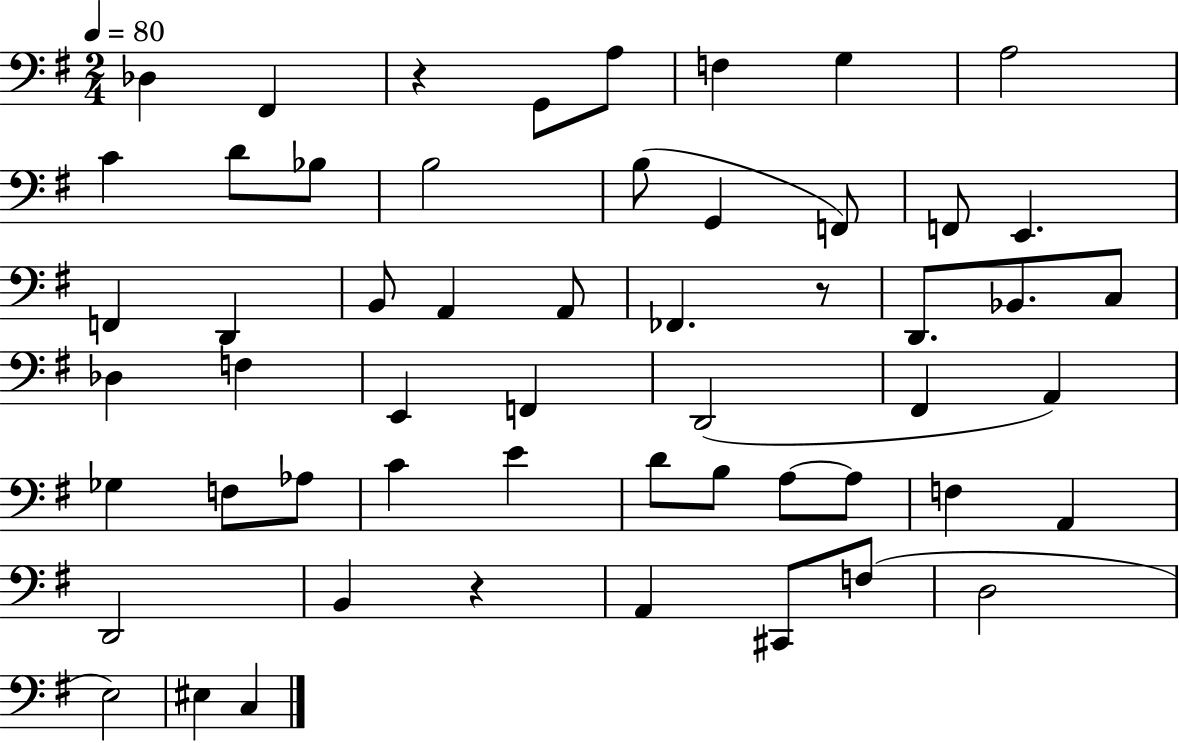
Db3/q F#2/q R/q G2/e A3/e F3/q G3/q A3/h C4/q D4/e Bb3/e B3/h B3/e G2/q F2/e F2/e E2/q. F2/q D2/q B2/e A2/q A2/e Fb2/q. R/e D2/e. Bb2/e. C3/e Db3/q F3/q E2/q F2/q D2/h F#2/q A2/q Gb3/q F3/e Ab3/e C4/q E4/q D4/e B3/e A3/e A3/e F3/q A2/q D2/h B2/q R/q A2/q C#2/e F3/e D3/h E3/h E#3/q C3/q